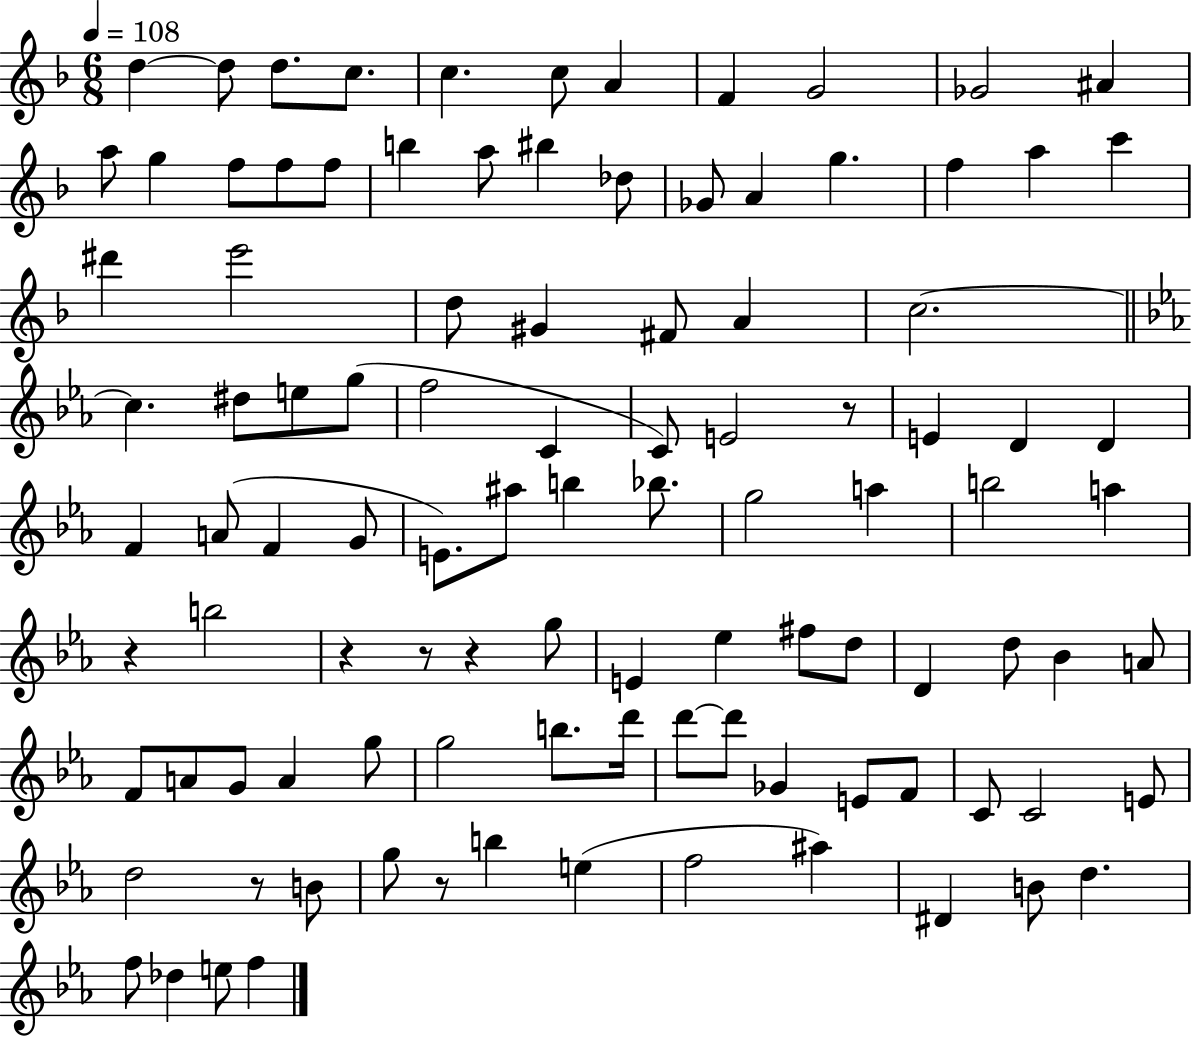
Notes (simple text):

D5/q D5/e D5/e. C5/e. C5/q. C5/e A4/q F4/q G4/h Gb4/h A#4/q A5/e G5/q F5/e F5/e F5/e B5/q A5/e B#5/q Db5/e Gb4/e A4/q G5/q. F5/q A5/q C6/q D#6/q E6/h D5/e G#4/q F#4/e A4/q C5/h. C5/q. D#5/e E5/e G5/e F5/h C4/q C4/e E4/h R/e E4/q D4/q D4/q F4/q A4/e F4/q G4/e E4/e. A#5/e B5/q Bb5/e. G5/h A5/q B5/h A5/q R/q B5/h R/q R/e R/q G5/e E4/q Eb5/q F#5/e D5/e D4/q D5/e Bb4/q A4/e F4/e A4/e G4/e A4/q G5/e G5/h B5/e. D6/s D6/e D6/e Gb4/q E4/e F4/e C4/e C4/h E4/e D5/h R/e B4/e G5/e R/e B5/q E5/q F5/h A#5/q D#4/q B4/e D5/q. F5/e Db5/q E5/e F5/q